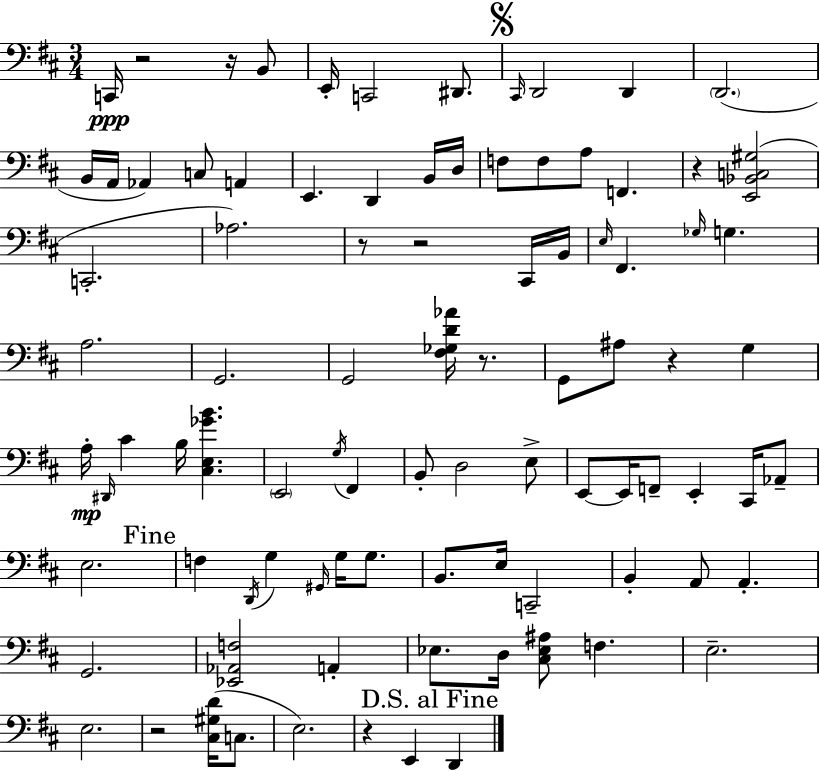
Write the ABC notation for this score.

X:1
T:
M:3/4
L:1/8
K:D clef=bass
!ppp!=C,,/2 z4 z/2 B,, | .E,,/2 =C,,4 ^D,,3/2 !segno!| {C,,/2} D,,4 D,,2 | (D,,6 |
B,,/2 A,,/2 _A,,2) =C, =A,,2 | E,,3 D,,2 B,,/2 D,/2 | =F, =F, A, =F,,3 | z2 ([E,,_B,,=C,^G,]4 |
.=C,,6 | _A,6) | z z4 C,,/2 B,,/2 | {E,/2} F,,3 {_G,/2} =G,3 |
A,6 | G,,6 | G,,4 [F,_G,D_A]/2 z3/2 | G,, ^A, z2 G,2 |
!mp!.A,/2 {^D,,/2} C2 B,/2 [C,E,_GB]3 | E,,4 {/G,/2} F,,2 | .B,, D,4 !accent!E, | E,,- E,,/2 !tenuto!=F,, .E,,2 C,,/2 !tenuto!_A,, |
E,6 "^Fine"| =F,2 {/D,,/2} G,2 {^G,,/2} =G,/2 =G,3/2 | B,,3/2 E,/2 !tenuto!=C,,4 | .B,,2 A,, .A,,3 |
G,,6 | [_E,,_A,,=F,]4 .=A,,2 | _E,3/2 D,/2 [C,_E,^A,] =F,3 | !tenuto!E,6 |
E,6 | z4 ([C,^G,D]/2 =C,3/2 | E,6) | z2 E,,2 D,,2 "^D.S. al Fine"|]